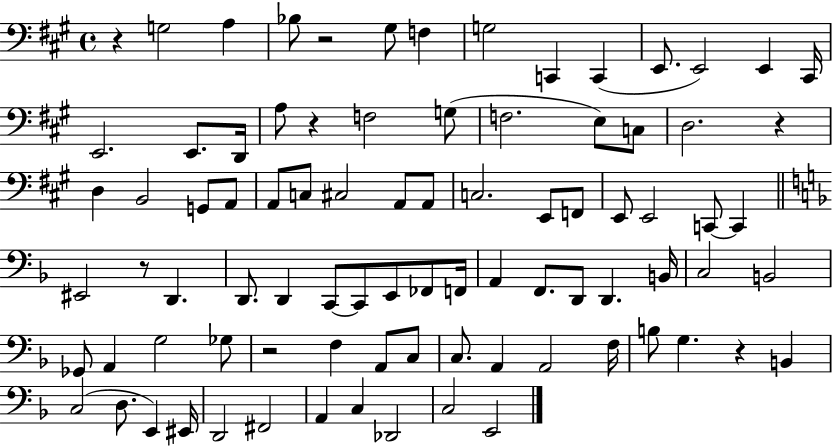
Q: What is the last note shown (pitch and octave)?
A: E2